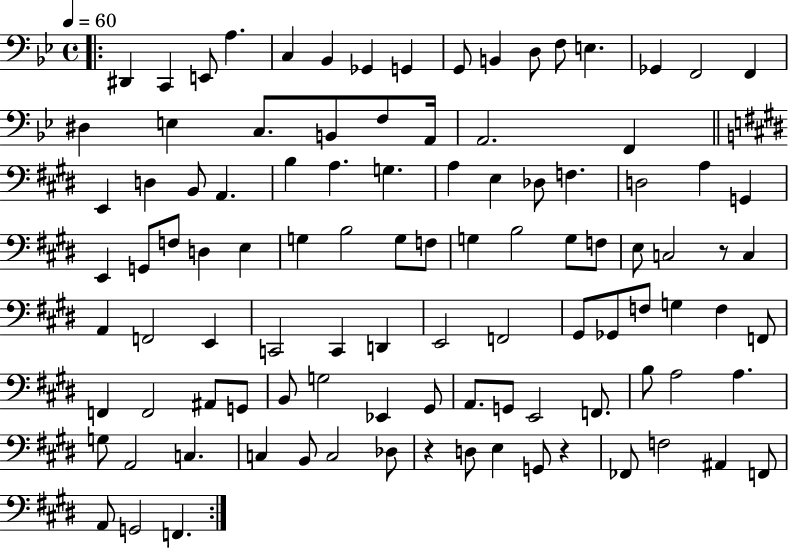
{
  \clef bass
  \time 4/4
  \defaultTimeSignature
  \key bes \major
  \tempo 4 = 60
  \repeat volta 2 { \bar ".|:" dis,4 c,4 e,8 a4. | c4 bes,4 ges,4 g,4 | g,8 b,4 d8 f8 e4. | ges,4 f,2 f,4 | \break dis4 e4 c8. b,8 f8 a,16 | a,2. f,4 | \bar "||" \break \key e \major e,4 d4 b,8 a,4. | b4 a4. g4. | a4 e4 des8 f4. | d2 a4 g,4 | \break e,4 g,8 f8 d4 e4 | g4 b2 g8 f8 | g4 b2 g8 f8 | e8 c2 r8 c4 | \break a,4 f,2 e,4 | c,2 c,4 d,4 | e,2 f,2 | gis,8 ges,8 f8 g4 f4 f,8 | \break f,4 f,2 ais,8 g,8 | b,8 g2 ees,4 gis,8 | a,8. g,8 e,2 f,8. | b8 a2 a4. | \break g8 a,2 c4. | c4 b,8 c2 des8 | r4 d8 e4 g,8 r4 | fes,8 f2 ais,4 f,8 | \break a,8 g,2 f,4. | }
}